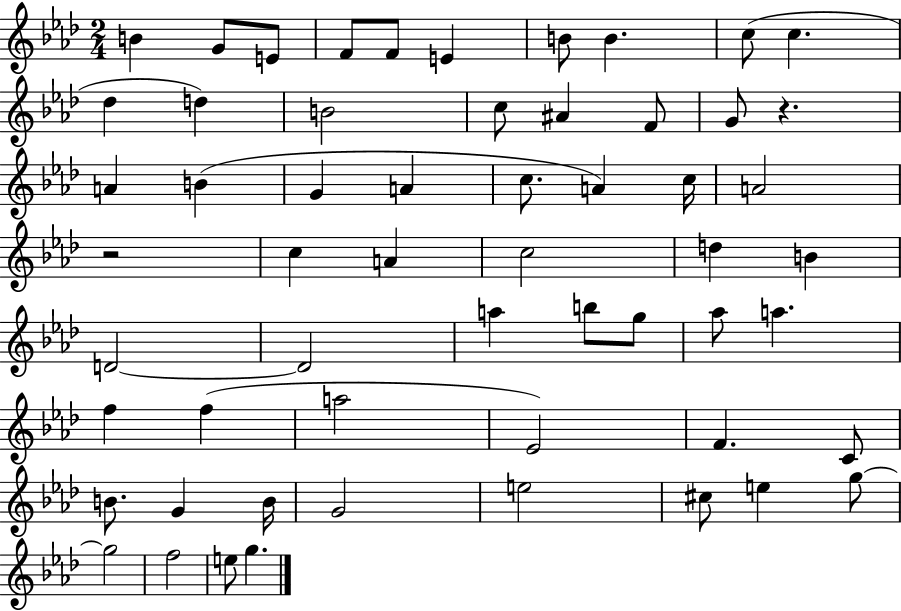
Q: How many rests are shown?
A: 2